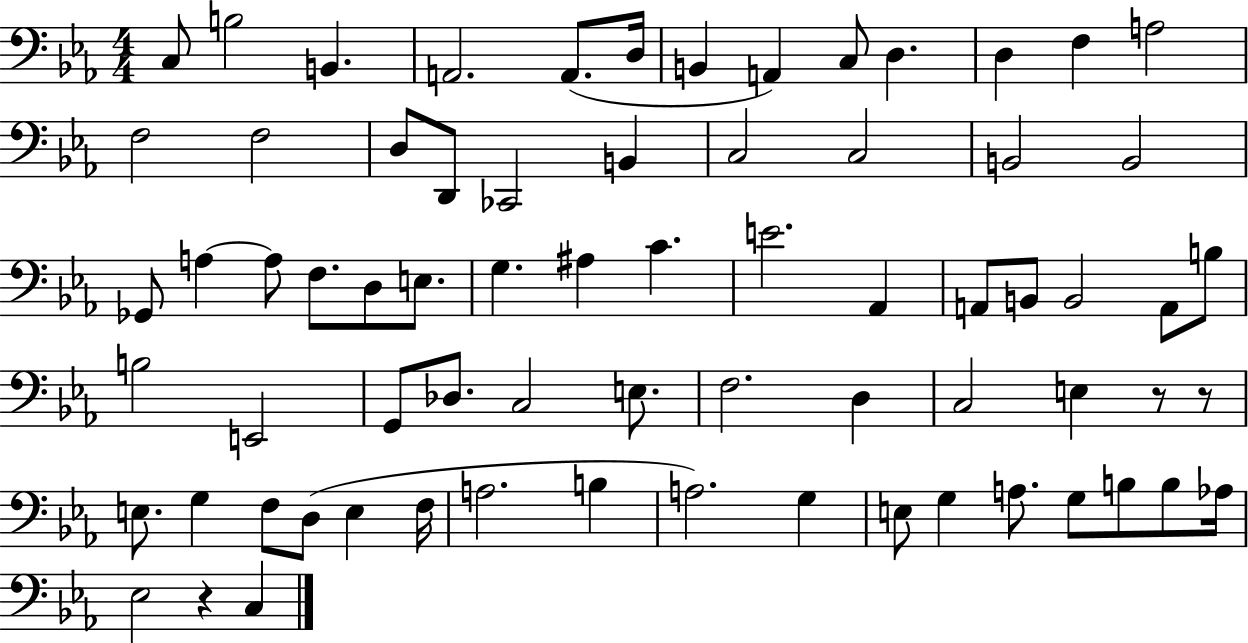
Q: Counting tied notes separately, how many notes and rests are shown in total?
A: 71